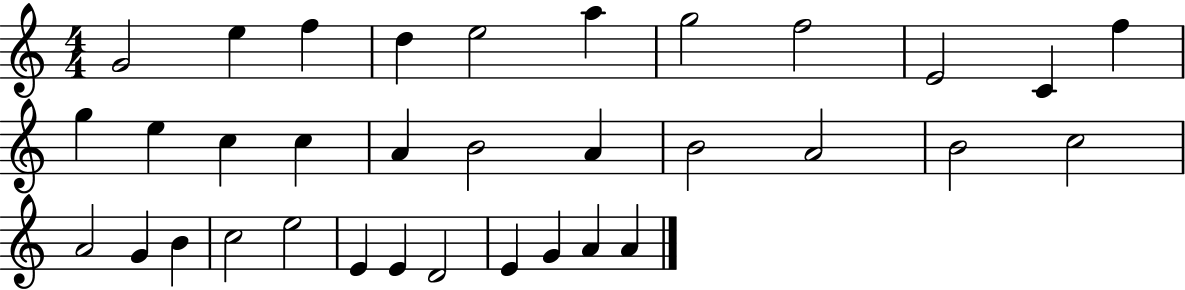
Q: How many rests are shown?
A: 0